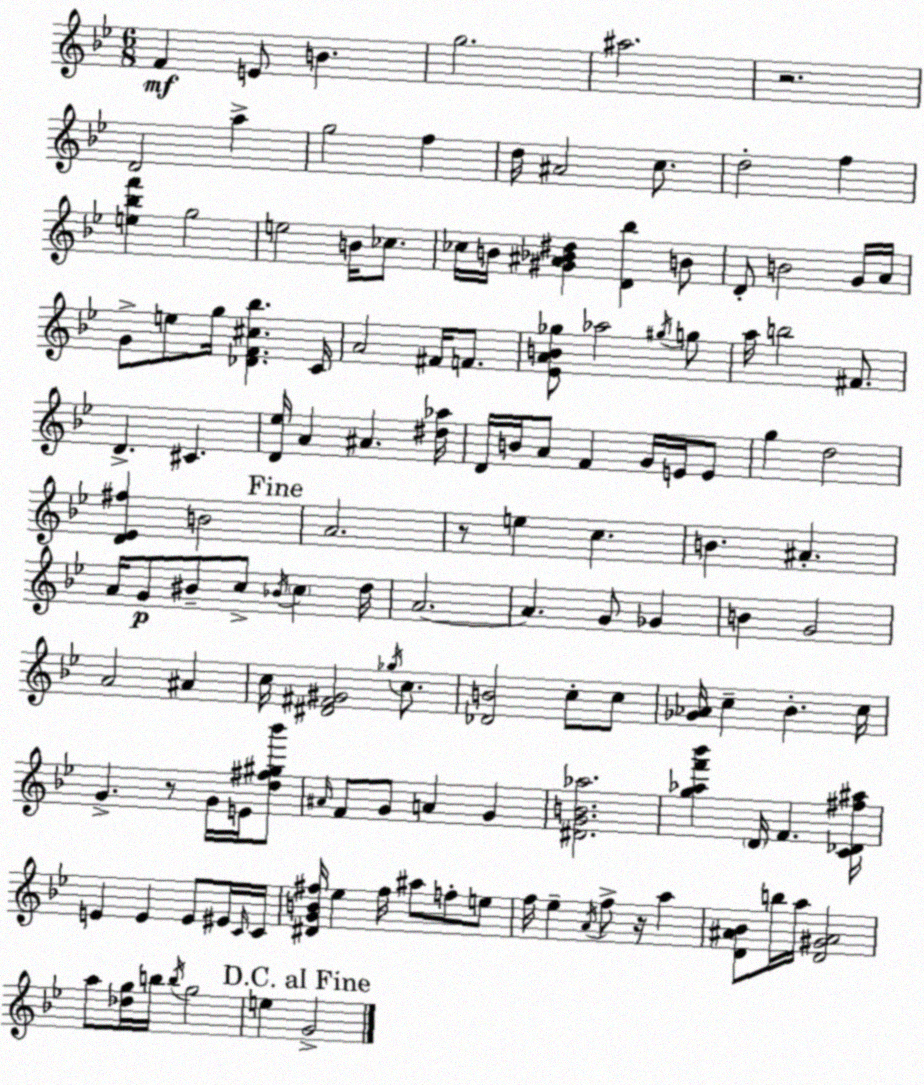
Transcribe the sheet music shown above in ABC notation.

X:1
T:
M:6/8
L:1/8
K:Bb
!mf!F2 =E =B3 | g6 | ^a6 | z6 |
D4 !accent!a2 | g4 f2 | d/2 ^A4 c3/2 | .d4 f2 |
[=ebf']2 g4 | =e4 =B/2 _c3/2 | _c/2 =B/2 [^G^A_B^d]2 [=D_b]2 =B | .D =B4 G/2 A/2 |
!accent!G =e g/2 [_DF^cb]3 =C/2 | A4 ^F/2 =F3/2 | [EA=B_g] _a4 {/^g/2} =g | a/2 =b4 ^F3/2 |
!accent!D3 ^C3 | [De]/2 A2 ^A3 [^d_a]/2 | D/2 =B/2 A F2 G/2 =E/2 =E | g2 d4 |
[DE^f]2 =B4 "^Fine"| A6 | z =e2 c3 | =B3 .^A3 |
A/2 !p!G !tenuto!^B !accent!c {/_B/2} c2 d/2 | A6- | A3 G _G2 | =B2 G4 |
A4 ^A2 | c/2 [^D^F^G]4 {/_g/2} c3/2 | [_D=B]4 .c c | [_G_A]/2 !tenuto!c2 .B3 c/2 |
!accent!G3 z G/2 =E/2 [d^f^gb'] | {^A/2} F G =A2 G2 | [^DG=B_a]6 | [g_af'b']2 D/2 F3 [C_D^f^a]/2 |
=E2 =E2 =E ^E/2 {C/2} C/2 | [^DG=B^f]/2 e2 ^f/2 ^a .=f =e | f/2 !tenuto!e2 {/A/2} !accent!f z/2 a2 | [D^AB] =b/2 =a/2 [D^G^A]4 |
a [_dg]/2 =b/2 {/=b/2} g4 | =e2 !accent!G4 "^D.C. al Fine"|]